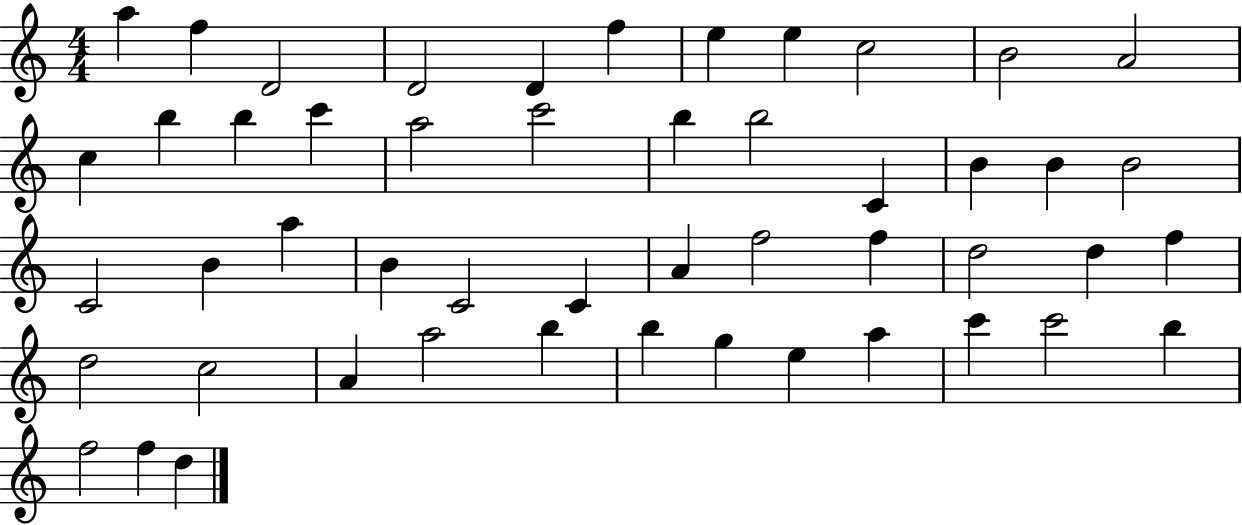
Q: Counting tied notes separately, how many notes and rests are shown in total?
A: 50